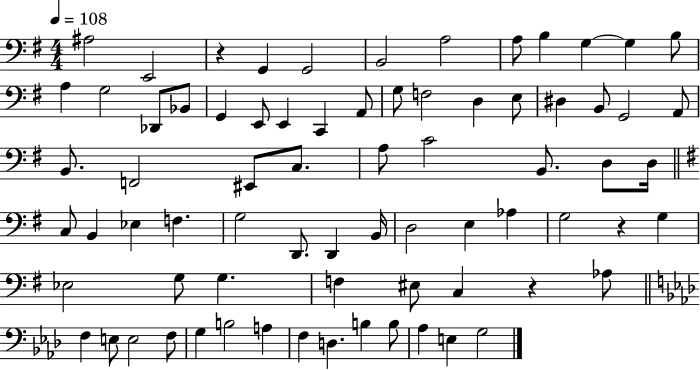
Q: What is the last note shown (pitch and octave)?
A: G3